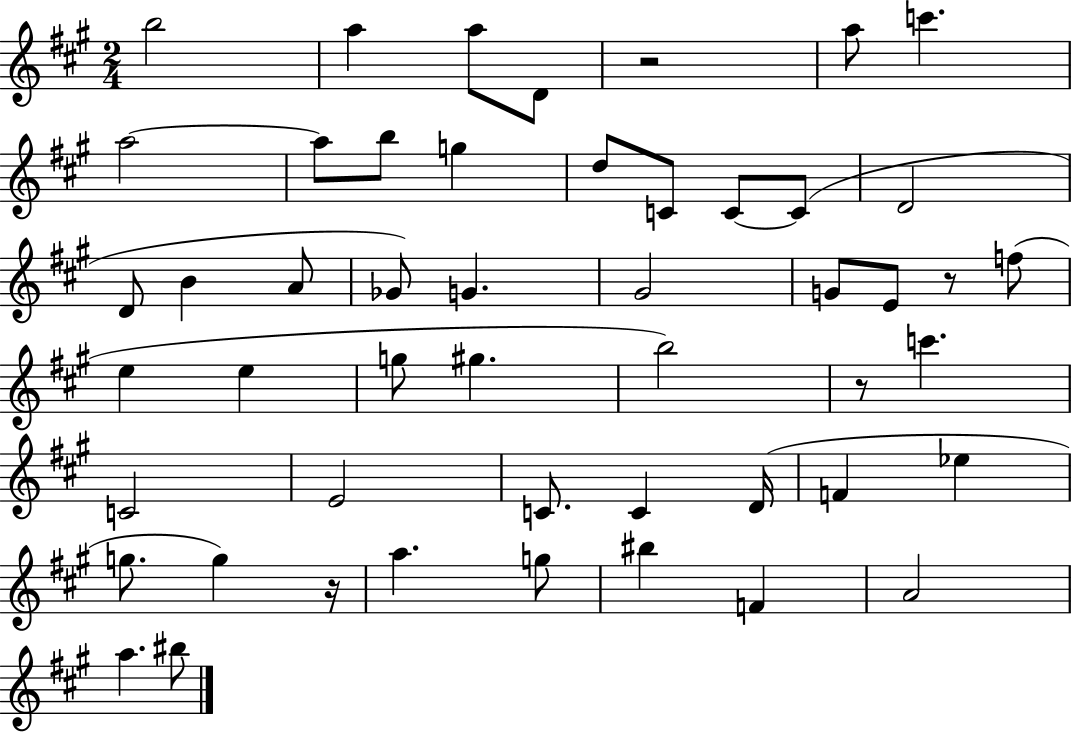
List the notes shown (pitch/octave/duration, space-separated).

B5/h A5/q A5/e D4/e R/h A5/e C6/q. A5/h A5/e B5/e G5/q D5/e C4/e C4/e C4/e D4/h D4/e B4/q A4/e Gb4/e G4/q. G#4/h G4/e E4/e R/e F5/e E5/q E5/q G5/e G#5/q. B5/h R/e C6/q. C4/h E4/h C4/e. C4/q D4/s F4/q Eb5/q G5/e. G5/q R/s A5/q. G5/e B#5/q F4/q A4/h A5/q. B#5/e